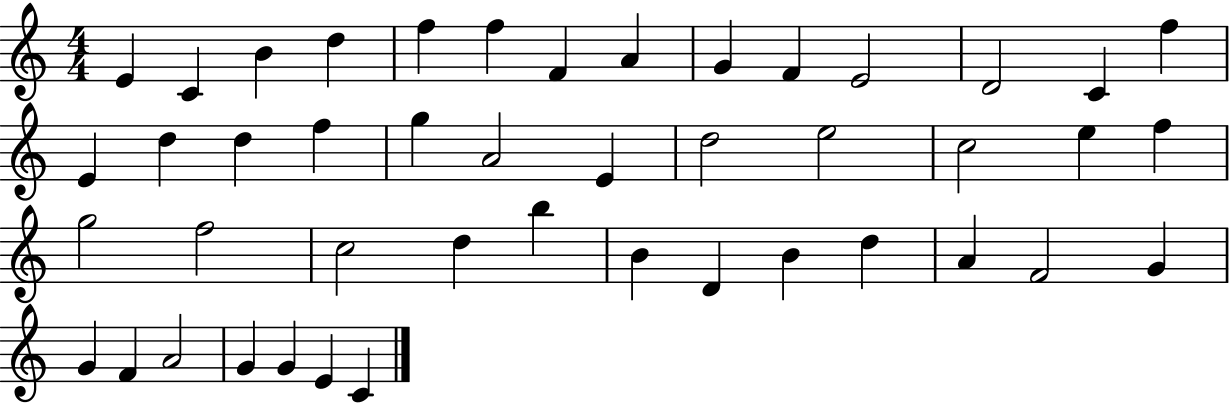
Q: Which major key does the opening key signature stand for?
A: C major